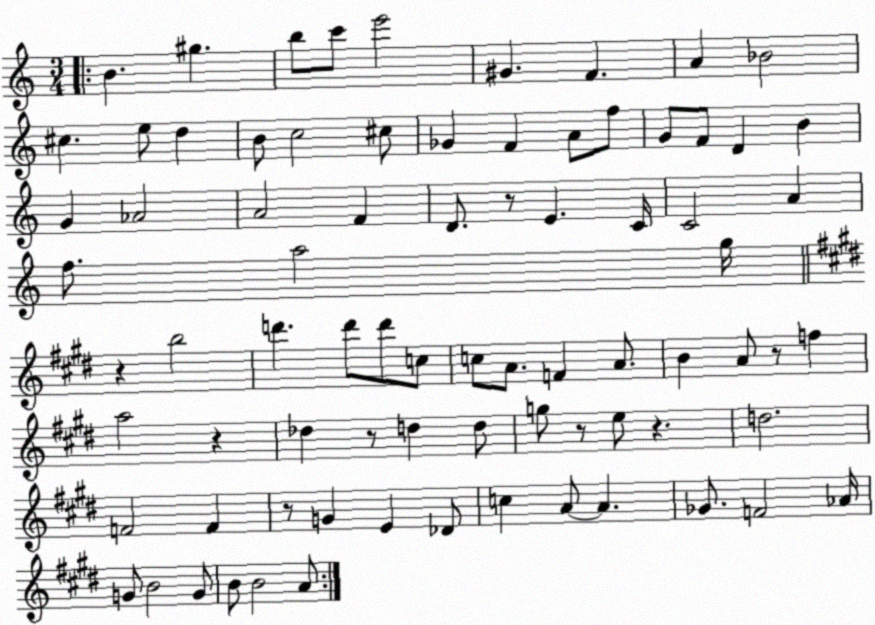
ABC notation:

X:1
T:
M:3/4
L:1/8
K:C
|: B3 ^g3 | b c' e'4 | ^G3 F3 | A2 _B4 |
^c3 e d2 | B c4 ^c | _G2 F2 A f | G F D2 B2 |
G2 _A4 | A4 F2 | D3/2 z E3 C/2 | C4 A2 |
f3/2 a4 g/2 ||
K:E
z2 b4 | =d'3 =d' =d' =c | =c A3/2 =F2 A3/2 | B2 A z =f2 |
a4 z2 | _d2 z =d2 =d | =g z e z3 | =d6 |
=F4 =F2 | z =G2 E2 _D | =c2 A- A3 | _G3/2 =F4 _A/2 |
=G B4 =G | B B4 A :|